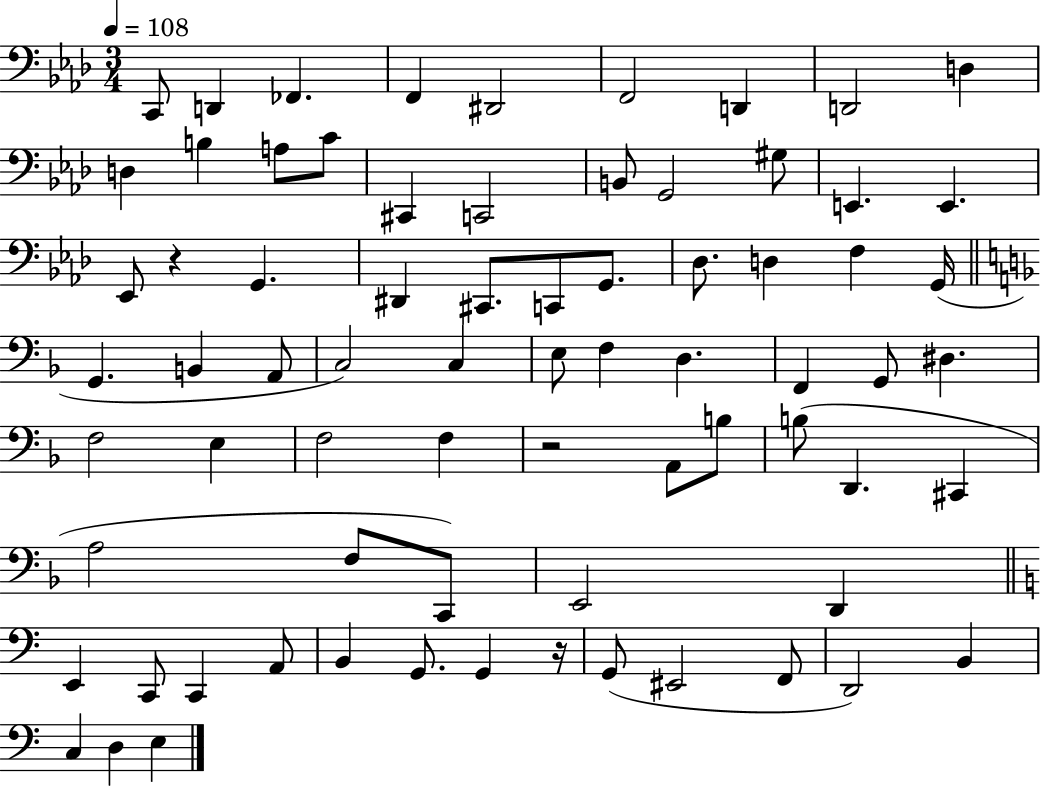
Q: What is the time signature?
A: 3/4